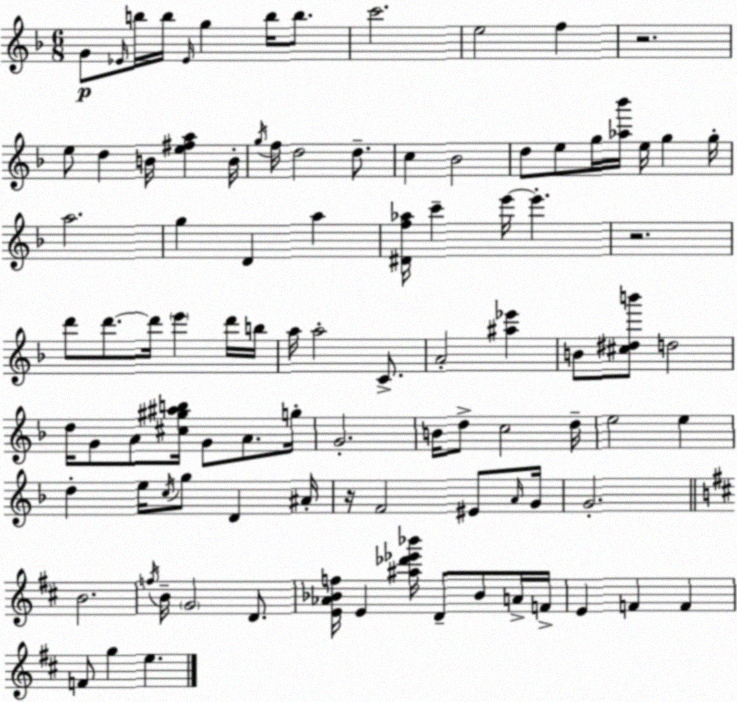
X:1
T:
M:6/8
L:1/8
K:F
!p!G {_E/2} =b/2 =b/2 {_E/2} g2 =b/2 =b3/2 | c'6 | e4 f2 | z6 |
e d2 =B/2 [e^fa]2 .=B/2 | {/g/2} f/2 d4 !tenuto!d3/2 | c2 B4 | d e g/2 [_ab']/2 e/2 g2 .g/2 |
a6 | g2 D2 a2 | [^Df_a]/2 !tenuto!c'2 e'/2- .e'3 | z6 |
d' d'3/2- d'/2 e'2 d'/2 =b/2 | a/2 .a4 !accent!C3/2 | .A4 [^a_e']2 | =B [^c^d=b'] =d4 |
d/2 G A [^c^g^a=b]/2 =G =A3/2 .=g/2 | .G6 | =B/2 !accent!d c4 !tenuto!d/2 | e4 e2 |
.d2 e/2 {/c/2} g D2 .^A/2 | z/2 F4 ^E {A/2} G/2 | .G6 ||
K:D
B6 | {/=f/2} !tenuto!B/2 G4 D3/2 | [E_A_B=f]/2 E2 [^a_d'_e'_b']/2 !tenuto!=D _B !accent!=A/2 !accent!=F/2 | E2 =F2 =F2 |
=F g2 e3 |]